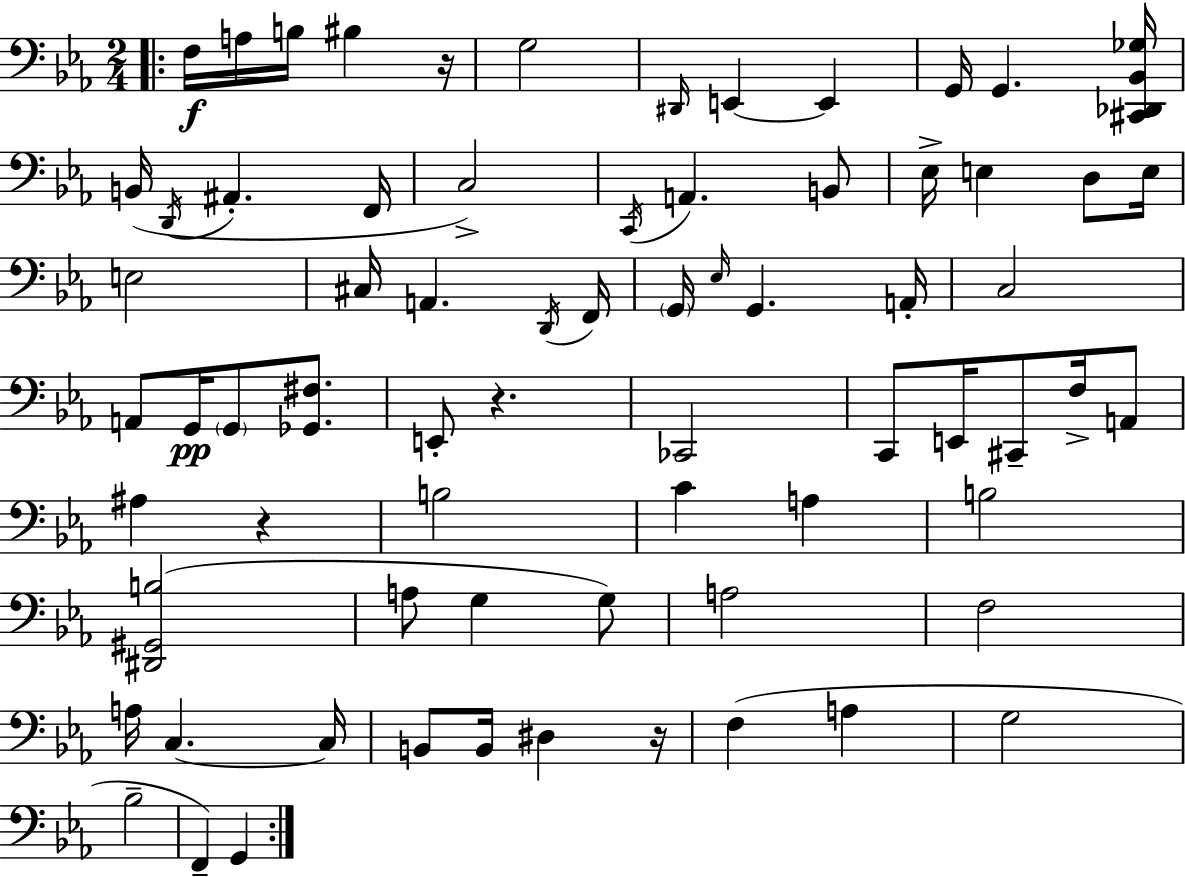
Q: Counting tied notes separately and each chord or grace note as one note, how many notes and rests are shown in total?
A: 71